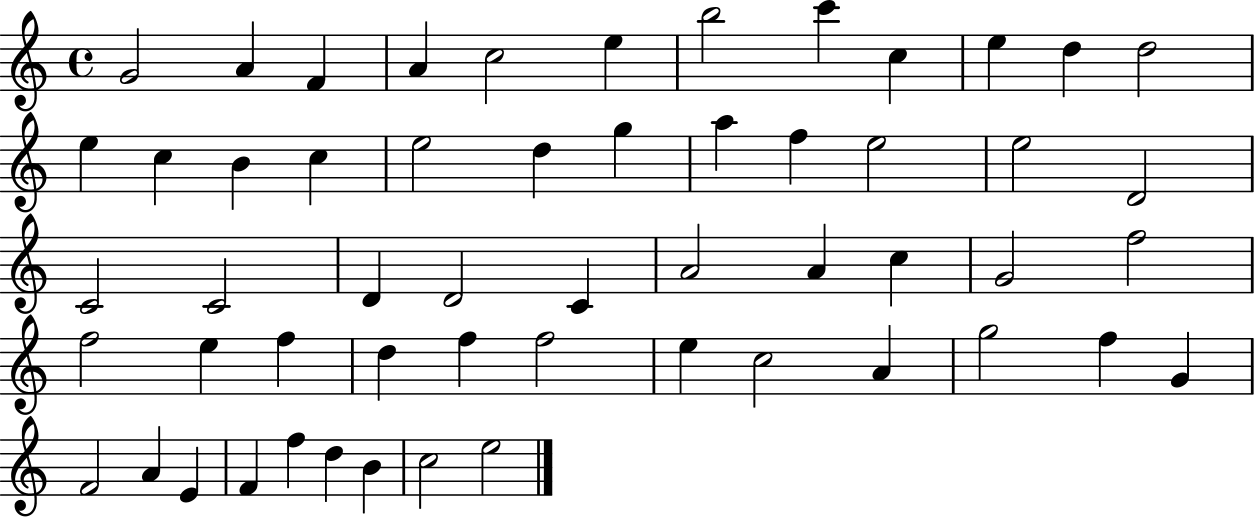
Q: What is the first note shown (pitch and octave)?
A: G4